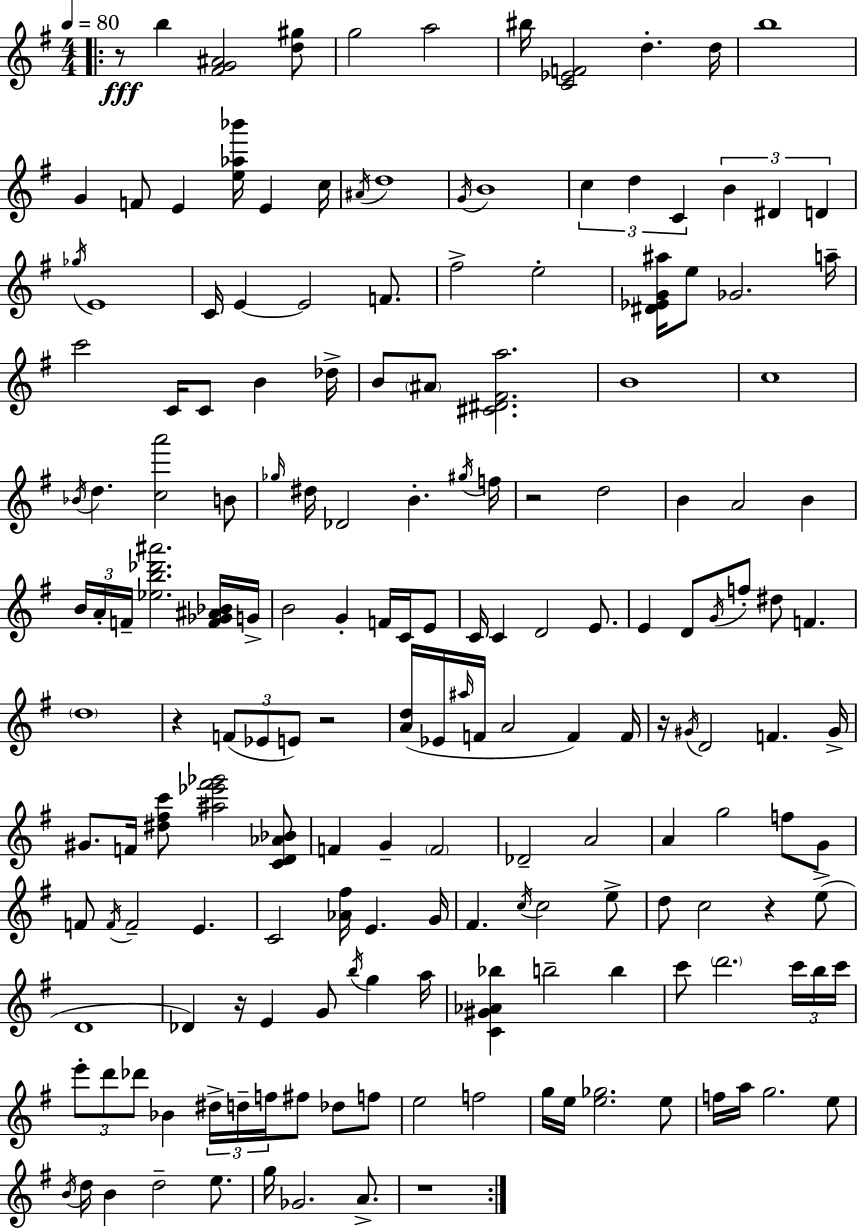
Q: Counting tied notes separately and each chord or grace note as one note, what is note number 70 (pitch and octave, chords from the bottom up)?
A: G4